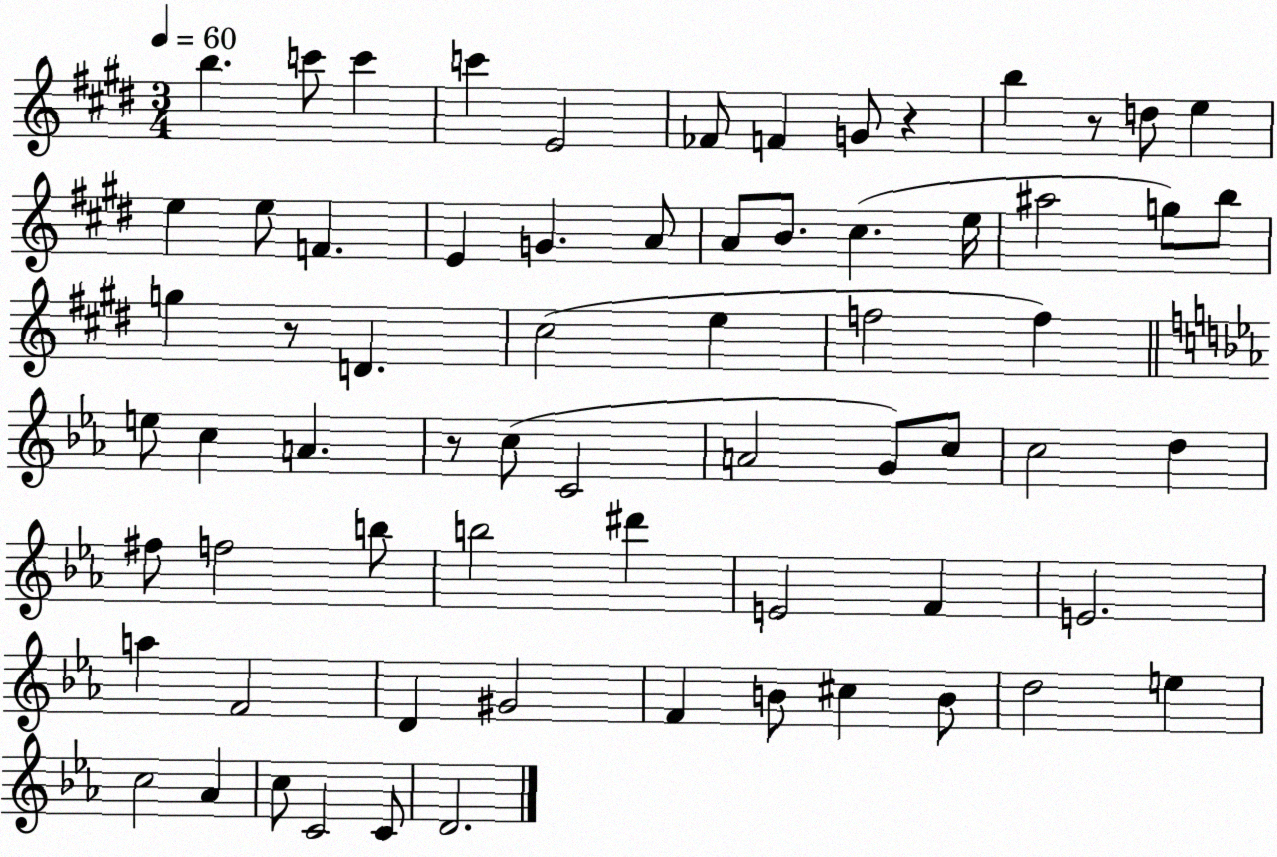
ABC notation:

X:1
T:
M:3/4
L:1/8
Q:1/4=60
K:E
b3 =c' =c'2 | =c'2 E4 | _F =F2 =G z2 | b2 z =d e2 |
e2 e =F3 | E2 =G3 A | A B3/2 (c3 e/2 | ^a4 =g) b |
=g2 z =D3 | (c4 e2 | =f4 =f2) ||
K:Cm
=e c2 =A3 | z (c C4 | =A4 G) c | c4 d2 |
^f =f4 =b | =b4 ^d'2 | =E4 F2 | =E6 |
=a2 F4 | D2 ^G4 | F2 =B ^c2 =B | d4 =e2 |
c4 A2 | c C4 C | D6 |]